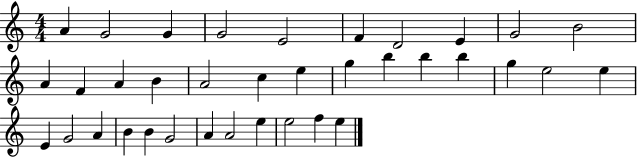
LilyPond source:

{
  \clef treble
  \numericTimeSignature
  \time 4/4
  \key c \major
  a'4 g'2 g'4 | g'2 e'2 | f'4 d'2 e'4 | g'2 b'2 | \break a'4 f'4 a'4 b'4 | a'2 c''4 e''4 | g''4 b''4 b''4 b''4 | g''4 e''2 e''4 | \break e'4 g'2 a'4 | b'4 b'4 g'2 | a'4 a'2 e''4 | e''2 f''4 e''4 | \break \bar "|."
}